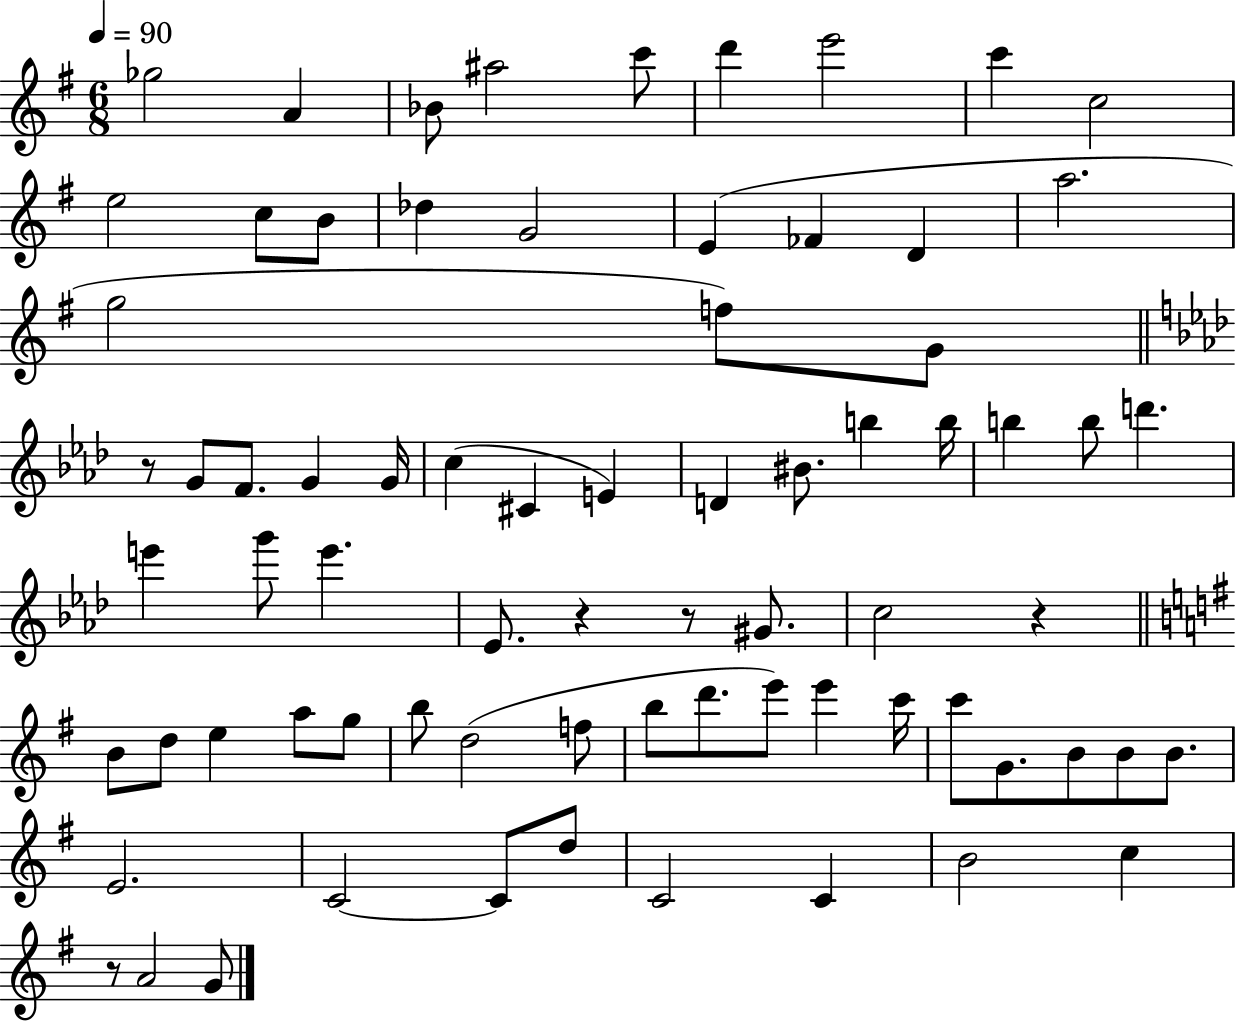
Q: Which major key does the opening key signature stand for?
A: G major